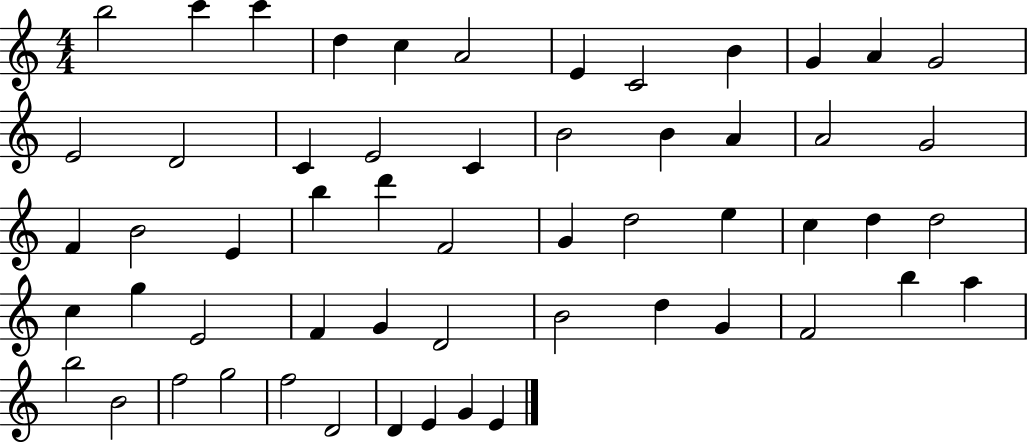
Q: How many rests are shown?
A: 0